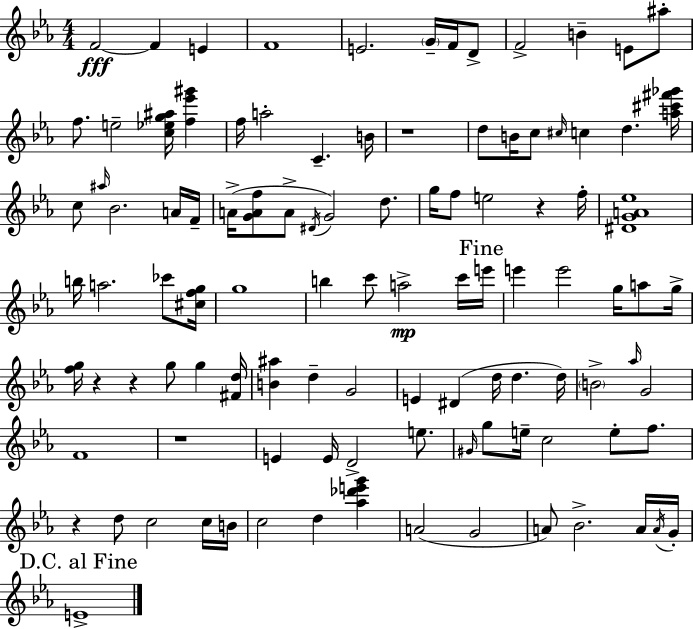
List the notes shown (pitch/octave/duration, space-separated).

F4/h F4/q E4/q F4/w E4/h. G4/s F4/s D4/e F4/h B4/q E4/e A#5/e F5/e. E5/h [C5,Eb5,G5,A#5]/s [F5,Eb6,G#6]/q F5/s A5/h C4/q. B4/s R/w D5/e B4/s C5/e {C#5/s} C5/q D5/q. [A5,C#6,F#6,Gb6]/s C5/e {A#5/s} Bb4/h. A4/s F4/s A4/s [G4,A4,F5]/e A4/e {D#4/s} G4/h D5/e. G5/s F5/e E5/h R/q F5/s [D#4,G4,A4,Eb5]/w B5/s A5/h. Cb6/e [C#5,F5,G5]/s G5/w B5/q C6/e A5/h C6/s E6/s E6/q E6/h G5/s A5/e G5/s [F5,G5]/s R/q R/q G5/e G5/q [F#4,D5]/s [B4,A#5]/q D5/q G4/h E4/q D#4/q D5/s D5/q. D5/s B4/h {Ab5/s} G4/h F4/w R/w E4/q E4/s D4/h E5/e. {G#4/s} G5/e E5/s C5/h E5/e F5/e. R/q D5/e C5/h C5/s B4/s C5/h D5/q [Ab5,Db6,E6,G6]/q A4/h G4/h A4/e Bb4/h. A4/s {A4/s} G4/s E4/w